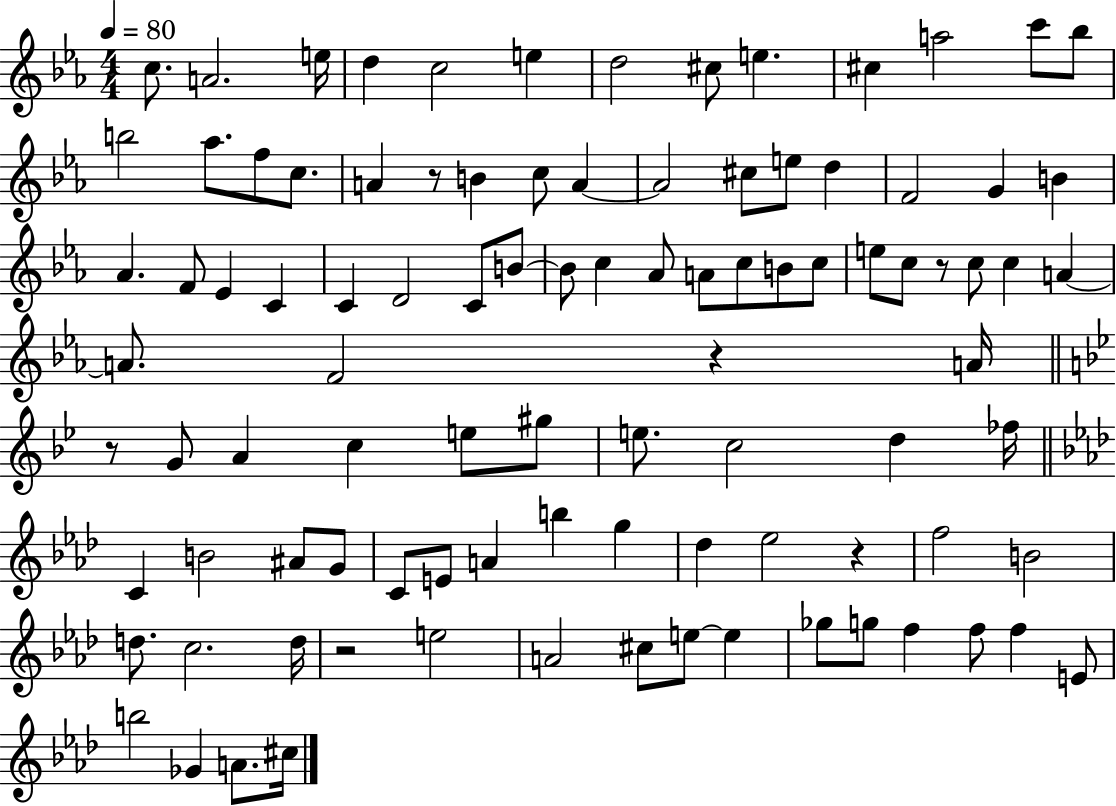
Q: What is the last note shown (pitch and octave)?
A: C#5